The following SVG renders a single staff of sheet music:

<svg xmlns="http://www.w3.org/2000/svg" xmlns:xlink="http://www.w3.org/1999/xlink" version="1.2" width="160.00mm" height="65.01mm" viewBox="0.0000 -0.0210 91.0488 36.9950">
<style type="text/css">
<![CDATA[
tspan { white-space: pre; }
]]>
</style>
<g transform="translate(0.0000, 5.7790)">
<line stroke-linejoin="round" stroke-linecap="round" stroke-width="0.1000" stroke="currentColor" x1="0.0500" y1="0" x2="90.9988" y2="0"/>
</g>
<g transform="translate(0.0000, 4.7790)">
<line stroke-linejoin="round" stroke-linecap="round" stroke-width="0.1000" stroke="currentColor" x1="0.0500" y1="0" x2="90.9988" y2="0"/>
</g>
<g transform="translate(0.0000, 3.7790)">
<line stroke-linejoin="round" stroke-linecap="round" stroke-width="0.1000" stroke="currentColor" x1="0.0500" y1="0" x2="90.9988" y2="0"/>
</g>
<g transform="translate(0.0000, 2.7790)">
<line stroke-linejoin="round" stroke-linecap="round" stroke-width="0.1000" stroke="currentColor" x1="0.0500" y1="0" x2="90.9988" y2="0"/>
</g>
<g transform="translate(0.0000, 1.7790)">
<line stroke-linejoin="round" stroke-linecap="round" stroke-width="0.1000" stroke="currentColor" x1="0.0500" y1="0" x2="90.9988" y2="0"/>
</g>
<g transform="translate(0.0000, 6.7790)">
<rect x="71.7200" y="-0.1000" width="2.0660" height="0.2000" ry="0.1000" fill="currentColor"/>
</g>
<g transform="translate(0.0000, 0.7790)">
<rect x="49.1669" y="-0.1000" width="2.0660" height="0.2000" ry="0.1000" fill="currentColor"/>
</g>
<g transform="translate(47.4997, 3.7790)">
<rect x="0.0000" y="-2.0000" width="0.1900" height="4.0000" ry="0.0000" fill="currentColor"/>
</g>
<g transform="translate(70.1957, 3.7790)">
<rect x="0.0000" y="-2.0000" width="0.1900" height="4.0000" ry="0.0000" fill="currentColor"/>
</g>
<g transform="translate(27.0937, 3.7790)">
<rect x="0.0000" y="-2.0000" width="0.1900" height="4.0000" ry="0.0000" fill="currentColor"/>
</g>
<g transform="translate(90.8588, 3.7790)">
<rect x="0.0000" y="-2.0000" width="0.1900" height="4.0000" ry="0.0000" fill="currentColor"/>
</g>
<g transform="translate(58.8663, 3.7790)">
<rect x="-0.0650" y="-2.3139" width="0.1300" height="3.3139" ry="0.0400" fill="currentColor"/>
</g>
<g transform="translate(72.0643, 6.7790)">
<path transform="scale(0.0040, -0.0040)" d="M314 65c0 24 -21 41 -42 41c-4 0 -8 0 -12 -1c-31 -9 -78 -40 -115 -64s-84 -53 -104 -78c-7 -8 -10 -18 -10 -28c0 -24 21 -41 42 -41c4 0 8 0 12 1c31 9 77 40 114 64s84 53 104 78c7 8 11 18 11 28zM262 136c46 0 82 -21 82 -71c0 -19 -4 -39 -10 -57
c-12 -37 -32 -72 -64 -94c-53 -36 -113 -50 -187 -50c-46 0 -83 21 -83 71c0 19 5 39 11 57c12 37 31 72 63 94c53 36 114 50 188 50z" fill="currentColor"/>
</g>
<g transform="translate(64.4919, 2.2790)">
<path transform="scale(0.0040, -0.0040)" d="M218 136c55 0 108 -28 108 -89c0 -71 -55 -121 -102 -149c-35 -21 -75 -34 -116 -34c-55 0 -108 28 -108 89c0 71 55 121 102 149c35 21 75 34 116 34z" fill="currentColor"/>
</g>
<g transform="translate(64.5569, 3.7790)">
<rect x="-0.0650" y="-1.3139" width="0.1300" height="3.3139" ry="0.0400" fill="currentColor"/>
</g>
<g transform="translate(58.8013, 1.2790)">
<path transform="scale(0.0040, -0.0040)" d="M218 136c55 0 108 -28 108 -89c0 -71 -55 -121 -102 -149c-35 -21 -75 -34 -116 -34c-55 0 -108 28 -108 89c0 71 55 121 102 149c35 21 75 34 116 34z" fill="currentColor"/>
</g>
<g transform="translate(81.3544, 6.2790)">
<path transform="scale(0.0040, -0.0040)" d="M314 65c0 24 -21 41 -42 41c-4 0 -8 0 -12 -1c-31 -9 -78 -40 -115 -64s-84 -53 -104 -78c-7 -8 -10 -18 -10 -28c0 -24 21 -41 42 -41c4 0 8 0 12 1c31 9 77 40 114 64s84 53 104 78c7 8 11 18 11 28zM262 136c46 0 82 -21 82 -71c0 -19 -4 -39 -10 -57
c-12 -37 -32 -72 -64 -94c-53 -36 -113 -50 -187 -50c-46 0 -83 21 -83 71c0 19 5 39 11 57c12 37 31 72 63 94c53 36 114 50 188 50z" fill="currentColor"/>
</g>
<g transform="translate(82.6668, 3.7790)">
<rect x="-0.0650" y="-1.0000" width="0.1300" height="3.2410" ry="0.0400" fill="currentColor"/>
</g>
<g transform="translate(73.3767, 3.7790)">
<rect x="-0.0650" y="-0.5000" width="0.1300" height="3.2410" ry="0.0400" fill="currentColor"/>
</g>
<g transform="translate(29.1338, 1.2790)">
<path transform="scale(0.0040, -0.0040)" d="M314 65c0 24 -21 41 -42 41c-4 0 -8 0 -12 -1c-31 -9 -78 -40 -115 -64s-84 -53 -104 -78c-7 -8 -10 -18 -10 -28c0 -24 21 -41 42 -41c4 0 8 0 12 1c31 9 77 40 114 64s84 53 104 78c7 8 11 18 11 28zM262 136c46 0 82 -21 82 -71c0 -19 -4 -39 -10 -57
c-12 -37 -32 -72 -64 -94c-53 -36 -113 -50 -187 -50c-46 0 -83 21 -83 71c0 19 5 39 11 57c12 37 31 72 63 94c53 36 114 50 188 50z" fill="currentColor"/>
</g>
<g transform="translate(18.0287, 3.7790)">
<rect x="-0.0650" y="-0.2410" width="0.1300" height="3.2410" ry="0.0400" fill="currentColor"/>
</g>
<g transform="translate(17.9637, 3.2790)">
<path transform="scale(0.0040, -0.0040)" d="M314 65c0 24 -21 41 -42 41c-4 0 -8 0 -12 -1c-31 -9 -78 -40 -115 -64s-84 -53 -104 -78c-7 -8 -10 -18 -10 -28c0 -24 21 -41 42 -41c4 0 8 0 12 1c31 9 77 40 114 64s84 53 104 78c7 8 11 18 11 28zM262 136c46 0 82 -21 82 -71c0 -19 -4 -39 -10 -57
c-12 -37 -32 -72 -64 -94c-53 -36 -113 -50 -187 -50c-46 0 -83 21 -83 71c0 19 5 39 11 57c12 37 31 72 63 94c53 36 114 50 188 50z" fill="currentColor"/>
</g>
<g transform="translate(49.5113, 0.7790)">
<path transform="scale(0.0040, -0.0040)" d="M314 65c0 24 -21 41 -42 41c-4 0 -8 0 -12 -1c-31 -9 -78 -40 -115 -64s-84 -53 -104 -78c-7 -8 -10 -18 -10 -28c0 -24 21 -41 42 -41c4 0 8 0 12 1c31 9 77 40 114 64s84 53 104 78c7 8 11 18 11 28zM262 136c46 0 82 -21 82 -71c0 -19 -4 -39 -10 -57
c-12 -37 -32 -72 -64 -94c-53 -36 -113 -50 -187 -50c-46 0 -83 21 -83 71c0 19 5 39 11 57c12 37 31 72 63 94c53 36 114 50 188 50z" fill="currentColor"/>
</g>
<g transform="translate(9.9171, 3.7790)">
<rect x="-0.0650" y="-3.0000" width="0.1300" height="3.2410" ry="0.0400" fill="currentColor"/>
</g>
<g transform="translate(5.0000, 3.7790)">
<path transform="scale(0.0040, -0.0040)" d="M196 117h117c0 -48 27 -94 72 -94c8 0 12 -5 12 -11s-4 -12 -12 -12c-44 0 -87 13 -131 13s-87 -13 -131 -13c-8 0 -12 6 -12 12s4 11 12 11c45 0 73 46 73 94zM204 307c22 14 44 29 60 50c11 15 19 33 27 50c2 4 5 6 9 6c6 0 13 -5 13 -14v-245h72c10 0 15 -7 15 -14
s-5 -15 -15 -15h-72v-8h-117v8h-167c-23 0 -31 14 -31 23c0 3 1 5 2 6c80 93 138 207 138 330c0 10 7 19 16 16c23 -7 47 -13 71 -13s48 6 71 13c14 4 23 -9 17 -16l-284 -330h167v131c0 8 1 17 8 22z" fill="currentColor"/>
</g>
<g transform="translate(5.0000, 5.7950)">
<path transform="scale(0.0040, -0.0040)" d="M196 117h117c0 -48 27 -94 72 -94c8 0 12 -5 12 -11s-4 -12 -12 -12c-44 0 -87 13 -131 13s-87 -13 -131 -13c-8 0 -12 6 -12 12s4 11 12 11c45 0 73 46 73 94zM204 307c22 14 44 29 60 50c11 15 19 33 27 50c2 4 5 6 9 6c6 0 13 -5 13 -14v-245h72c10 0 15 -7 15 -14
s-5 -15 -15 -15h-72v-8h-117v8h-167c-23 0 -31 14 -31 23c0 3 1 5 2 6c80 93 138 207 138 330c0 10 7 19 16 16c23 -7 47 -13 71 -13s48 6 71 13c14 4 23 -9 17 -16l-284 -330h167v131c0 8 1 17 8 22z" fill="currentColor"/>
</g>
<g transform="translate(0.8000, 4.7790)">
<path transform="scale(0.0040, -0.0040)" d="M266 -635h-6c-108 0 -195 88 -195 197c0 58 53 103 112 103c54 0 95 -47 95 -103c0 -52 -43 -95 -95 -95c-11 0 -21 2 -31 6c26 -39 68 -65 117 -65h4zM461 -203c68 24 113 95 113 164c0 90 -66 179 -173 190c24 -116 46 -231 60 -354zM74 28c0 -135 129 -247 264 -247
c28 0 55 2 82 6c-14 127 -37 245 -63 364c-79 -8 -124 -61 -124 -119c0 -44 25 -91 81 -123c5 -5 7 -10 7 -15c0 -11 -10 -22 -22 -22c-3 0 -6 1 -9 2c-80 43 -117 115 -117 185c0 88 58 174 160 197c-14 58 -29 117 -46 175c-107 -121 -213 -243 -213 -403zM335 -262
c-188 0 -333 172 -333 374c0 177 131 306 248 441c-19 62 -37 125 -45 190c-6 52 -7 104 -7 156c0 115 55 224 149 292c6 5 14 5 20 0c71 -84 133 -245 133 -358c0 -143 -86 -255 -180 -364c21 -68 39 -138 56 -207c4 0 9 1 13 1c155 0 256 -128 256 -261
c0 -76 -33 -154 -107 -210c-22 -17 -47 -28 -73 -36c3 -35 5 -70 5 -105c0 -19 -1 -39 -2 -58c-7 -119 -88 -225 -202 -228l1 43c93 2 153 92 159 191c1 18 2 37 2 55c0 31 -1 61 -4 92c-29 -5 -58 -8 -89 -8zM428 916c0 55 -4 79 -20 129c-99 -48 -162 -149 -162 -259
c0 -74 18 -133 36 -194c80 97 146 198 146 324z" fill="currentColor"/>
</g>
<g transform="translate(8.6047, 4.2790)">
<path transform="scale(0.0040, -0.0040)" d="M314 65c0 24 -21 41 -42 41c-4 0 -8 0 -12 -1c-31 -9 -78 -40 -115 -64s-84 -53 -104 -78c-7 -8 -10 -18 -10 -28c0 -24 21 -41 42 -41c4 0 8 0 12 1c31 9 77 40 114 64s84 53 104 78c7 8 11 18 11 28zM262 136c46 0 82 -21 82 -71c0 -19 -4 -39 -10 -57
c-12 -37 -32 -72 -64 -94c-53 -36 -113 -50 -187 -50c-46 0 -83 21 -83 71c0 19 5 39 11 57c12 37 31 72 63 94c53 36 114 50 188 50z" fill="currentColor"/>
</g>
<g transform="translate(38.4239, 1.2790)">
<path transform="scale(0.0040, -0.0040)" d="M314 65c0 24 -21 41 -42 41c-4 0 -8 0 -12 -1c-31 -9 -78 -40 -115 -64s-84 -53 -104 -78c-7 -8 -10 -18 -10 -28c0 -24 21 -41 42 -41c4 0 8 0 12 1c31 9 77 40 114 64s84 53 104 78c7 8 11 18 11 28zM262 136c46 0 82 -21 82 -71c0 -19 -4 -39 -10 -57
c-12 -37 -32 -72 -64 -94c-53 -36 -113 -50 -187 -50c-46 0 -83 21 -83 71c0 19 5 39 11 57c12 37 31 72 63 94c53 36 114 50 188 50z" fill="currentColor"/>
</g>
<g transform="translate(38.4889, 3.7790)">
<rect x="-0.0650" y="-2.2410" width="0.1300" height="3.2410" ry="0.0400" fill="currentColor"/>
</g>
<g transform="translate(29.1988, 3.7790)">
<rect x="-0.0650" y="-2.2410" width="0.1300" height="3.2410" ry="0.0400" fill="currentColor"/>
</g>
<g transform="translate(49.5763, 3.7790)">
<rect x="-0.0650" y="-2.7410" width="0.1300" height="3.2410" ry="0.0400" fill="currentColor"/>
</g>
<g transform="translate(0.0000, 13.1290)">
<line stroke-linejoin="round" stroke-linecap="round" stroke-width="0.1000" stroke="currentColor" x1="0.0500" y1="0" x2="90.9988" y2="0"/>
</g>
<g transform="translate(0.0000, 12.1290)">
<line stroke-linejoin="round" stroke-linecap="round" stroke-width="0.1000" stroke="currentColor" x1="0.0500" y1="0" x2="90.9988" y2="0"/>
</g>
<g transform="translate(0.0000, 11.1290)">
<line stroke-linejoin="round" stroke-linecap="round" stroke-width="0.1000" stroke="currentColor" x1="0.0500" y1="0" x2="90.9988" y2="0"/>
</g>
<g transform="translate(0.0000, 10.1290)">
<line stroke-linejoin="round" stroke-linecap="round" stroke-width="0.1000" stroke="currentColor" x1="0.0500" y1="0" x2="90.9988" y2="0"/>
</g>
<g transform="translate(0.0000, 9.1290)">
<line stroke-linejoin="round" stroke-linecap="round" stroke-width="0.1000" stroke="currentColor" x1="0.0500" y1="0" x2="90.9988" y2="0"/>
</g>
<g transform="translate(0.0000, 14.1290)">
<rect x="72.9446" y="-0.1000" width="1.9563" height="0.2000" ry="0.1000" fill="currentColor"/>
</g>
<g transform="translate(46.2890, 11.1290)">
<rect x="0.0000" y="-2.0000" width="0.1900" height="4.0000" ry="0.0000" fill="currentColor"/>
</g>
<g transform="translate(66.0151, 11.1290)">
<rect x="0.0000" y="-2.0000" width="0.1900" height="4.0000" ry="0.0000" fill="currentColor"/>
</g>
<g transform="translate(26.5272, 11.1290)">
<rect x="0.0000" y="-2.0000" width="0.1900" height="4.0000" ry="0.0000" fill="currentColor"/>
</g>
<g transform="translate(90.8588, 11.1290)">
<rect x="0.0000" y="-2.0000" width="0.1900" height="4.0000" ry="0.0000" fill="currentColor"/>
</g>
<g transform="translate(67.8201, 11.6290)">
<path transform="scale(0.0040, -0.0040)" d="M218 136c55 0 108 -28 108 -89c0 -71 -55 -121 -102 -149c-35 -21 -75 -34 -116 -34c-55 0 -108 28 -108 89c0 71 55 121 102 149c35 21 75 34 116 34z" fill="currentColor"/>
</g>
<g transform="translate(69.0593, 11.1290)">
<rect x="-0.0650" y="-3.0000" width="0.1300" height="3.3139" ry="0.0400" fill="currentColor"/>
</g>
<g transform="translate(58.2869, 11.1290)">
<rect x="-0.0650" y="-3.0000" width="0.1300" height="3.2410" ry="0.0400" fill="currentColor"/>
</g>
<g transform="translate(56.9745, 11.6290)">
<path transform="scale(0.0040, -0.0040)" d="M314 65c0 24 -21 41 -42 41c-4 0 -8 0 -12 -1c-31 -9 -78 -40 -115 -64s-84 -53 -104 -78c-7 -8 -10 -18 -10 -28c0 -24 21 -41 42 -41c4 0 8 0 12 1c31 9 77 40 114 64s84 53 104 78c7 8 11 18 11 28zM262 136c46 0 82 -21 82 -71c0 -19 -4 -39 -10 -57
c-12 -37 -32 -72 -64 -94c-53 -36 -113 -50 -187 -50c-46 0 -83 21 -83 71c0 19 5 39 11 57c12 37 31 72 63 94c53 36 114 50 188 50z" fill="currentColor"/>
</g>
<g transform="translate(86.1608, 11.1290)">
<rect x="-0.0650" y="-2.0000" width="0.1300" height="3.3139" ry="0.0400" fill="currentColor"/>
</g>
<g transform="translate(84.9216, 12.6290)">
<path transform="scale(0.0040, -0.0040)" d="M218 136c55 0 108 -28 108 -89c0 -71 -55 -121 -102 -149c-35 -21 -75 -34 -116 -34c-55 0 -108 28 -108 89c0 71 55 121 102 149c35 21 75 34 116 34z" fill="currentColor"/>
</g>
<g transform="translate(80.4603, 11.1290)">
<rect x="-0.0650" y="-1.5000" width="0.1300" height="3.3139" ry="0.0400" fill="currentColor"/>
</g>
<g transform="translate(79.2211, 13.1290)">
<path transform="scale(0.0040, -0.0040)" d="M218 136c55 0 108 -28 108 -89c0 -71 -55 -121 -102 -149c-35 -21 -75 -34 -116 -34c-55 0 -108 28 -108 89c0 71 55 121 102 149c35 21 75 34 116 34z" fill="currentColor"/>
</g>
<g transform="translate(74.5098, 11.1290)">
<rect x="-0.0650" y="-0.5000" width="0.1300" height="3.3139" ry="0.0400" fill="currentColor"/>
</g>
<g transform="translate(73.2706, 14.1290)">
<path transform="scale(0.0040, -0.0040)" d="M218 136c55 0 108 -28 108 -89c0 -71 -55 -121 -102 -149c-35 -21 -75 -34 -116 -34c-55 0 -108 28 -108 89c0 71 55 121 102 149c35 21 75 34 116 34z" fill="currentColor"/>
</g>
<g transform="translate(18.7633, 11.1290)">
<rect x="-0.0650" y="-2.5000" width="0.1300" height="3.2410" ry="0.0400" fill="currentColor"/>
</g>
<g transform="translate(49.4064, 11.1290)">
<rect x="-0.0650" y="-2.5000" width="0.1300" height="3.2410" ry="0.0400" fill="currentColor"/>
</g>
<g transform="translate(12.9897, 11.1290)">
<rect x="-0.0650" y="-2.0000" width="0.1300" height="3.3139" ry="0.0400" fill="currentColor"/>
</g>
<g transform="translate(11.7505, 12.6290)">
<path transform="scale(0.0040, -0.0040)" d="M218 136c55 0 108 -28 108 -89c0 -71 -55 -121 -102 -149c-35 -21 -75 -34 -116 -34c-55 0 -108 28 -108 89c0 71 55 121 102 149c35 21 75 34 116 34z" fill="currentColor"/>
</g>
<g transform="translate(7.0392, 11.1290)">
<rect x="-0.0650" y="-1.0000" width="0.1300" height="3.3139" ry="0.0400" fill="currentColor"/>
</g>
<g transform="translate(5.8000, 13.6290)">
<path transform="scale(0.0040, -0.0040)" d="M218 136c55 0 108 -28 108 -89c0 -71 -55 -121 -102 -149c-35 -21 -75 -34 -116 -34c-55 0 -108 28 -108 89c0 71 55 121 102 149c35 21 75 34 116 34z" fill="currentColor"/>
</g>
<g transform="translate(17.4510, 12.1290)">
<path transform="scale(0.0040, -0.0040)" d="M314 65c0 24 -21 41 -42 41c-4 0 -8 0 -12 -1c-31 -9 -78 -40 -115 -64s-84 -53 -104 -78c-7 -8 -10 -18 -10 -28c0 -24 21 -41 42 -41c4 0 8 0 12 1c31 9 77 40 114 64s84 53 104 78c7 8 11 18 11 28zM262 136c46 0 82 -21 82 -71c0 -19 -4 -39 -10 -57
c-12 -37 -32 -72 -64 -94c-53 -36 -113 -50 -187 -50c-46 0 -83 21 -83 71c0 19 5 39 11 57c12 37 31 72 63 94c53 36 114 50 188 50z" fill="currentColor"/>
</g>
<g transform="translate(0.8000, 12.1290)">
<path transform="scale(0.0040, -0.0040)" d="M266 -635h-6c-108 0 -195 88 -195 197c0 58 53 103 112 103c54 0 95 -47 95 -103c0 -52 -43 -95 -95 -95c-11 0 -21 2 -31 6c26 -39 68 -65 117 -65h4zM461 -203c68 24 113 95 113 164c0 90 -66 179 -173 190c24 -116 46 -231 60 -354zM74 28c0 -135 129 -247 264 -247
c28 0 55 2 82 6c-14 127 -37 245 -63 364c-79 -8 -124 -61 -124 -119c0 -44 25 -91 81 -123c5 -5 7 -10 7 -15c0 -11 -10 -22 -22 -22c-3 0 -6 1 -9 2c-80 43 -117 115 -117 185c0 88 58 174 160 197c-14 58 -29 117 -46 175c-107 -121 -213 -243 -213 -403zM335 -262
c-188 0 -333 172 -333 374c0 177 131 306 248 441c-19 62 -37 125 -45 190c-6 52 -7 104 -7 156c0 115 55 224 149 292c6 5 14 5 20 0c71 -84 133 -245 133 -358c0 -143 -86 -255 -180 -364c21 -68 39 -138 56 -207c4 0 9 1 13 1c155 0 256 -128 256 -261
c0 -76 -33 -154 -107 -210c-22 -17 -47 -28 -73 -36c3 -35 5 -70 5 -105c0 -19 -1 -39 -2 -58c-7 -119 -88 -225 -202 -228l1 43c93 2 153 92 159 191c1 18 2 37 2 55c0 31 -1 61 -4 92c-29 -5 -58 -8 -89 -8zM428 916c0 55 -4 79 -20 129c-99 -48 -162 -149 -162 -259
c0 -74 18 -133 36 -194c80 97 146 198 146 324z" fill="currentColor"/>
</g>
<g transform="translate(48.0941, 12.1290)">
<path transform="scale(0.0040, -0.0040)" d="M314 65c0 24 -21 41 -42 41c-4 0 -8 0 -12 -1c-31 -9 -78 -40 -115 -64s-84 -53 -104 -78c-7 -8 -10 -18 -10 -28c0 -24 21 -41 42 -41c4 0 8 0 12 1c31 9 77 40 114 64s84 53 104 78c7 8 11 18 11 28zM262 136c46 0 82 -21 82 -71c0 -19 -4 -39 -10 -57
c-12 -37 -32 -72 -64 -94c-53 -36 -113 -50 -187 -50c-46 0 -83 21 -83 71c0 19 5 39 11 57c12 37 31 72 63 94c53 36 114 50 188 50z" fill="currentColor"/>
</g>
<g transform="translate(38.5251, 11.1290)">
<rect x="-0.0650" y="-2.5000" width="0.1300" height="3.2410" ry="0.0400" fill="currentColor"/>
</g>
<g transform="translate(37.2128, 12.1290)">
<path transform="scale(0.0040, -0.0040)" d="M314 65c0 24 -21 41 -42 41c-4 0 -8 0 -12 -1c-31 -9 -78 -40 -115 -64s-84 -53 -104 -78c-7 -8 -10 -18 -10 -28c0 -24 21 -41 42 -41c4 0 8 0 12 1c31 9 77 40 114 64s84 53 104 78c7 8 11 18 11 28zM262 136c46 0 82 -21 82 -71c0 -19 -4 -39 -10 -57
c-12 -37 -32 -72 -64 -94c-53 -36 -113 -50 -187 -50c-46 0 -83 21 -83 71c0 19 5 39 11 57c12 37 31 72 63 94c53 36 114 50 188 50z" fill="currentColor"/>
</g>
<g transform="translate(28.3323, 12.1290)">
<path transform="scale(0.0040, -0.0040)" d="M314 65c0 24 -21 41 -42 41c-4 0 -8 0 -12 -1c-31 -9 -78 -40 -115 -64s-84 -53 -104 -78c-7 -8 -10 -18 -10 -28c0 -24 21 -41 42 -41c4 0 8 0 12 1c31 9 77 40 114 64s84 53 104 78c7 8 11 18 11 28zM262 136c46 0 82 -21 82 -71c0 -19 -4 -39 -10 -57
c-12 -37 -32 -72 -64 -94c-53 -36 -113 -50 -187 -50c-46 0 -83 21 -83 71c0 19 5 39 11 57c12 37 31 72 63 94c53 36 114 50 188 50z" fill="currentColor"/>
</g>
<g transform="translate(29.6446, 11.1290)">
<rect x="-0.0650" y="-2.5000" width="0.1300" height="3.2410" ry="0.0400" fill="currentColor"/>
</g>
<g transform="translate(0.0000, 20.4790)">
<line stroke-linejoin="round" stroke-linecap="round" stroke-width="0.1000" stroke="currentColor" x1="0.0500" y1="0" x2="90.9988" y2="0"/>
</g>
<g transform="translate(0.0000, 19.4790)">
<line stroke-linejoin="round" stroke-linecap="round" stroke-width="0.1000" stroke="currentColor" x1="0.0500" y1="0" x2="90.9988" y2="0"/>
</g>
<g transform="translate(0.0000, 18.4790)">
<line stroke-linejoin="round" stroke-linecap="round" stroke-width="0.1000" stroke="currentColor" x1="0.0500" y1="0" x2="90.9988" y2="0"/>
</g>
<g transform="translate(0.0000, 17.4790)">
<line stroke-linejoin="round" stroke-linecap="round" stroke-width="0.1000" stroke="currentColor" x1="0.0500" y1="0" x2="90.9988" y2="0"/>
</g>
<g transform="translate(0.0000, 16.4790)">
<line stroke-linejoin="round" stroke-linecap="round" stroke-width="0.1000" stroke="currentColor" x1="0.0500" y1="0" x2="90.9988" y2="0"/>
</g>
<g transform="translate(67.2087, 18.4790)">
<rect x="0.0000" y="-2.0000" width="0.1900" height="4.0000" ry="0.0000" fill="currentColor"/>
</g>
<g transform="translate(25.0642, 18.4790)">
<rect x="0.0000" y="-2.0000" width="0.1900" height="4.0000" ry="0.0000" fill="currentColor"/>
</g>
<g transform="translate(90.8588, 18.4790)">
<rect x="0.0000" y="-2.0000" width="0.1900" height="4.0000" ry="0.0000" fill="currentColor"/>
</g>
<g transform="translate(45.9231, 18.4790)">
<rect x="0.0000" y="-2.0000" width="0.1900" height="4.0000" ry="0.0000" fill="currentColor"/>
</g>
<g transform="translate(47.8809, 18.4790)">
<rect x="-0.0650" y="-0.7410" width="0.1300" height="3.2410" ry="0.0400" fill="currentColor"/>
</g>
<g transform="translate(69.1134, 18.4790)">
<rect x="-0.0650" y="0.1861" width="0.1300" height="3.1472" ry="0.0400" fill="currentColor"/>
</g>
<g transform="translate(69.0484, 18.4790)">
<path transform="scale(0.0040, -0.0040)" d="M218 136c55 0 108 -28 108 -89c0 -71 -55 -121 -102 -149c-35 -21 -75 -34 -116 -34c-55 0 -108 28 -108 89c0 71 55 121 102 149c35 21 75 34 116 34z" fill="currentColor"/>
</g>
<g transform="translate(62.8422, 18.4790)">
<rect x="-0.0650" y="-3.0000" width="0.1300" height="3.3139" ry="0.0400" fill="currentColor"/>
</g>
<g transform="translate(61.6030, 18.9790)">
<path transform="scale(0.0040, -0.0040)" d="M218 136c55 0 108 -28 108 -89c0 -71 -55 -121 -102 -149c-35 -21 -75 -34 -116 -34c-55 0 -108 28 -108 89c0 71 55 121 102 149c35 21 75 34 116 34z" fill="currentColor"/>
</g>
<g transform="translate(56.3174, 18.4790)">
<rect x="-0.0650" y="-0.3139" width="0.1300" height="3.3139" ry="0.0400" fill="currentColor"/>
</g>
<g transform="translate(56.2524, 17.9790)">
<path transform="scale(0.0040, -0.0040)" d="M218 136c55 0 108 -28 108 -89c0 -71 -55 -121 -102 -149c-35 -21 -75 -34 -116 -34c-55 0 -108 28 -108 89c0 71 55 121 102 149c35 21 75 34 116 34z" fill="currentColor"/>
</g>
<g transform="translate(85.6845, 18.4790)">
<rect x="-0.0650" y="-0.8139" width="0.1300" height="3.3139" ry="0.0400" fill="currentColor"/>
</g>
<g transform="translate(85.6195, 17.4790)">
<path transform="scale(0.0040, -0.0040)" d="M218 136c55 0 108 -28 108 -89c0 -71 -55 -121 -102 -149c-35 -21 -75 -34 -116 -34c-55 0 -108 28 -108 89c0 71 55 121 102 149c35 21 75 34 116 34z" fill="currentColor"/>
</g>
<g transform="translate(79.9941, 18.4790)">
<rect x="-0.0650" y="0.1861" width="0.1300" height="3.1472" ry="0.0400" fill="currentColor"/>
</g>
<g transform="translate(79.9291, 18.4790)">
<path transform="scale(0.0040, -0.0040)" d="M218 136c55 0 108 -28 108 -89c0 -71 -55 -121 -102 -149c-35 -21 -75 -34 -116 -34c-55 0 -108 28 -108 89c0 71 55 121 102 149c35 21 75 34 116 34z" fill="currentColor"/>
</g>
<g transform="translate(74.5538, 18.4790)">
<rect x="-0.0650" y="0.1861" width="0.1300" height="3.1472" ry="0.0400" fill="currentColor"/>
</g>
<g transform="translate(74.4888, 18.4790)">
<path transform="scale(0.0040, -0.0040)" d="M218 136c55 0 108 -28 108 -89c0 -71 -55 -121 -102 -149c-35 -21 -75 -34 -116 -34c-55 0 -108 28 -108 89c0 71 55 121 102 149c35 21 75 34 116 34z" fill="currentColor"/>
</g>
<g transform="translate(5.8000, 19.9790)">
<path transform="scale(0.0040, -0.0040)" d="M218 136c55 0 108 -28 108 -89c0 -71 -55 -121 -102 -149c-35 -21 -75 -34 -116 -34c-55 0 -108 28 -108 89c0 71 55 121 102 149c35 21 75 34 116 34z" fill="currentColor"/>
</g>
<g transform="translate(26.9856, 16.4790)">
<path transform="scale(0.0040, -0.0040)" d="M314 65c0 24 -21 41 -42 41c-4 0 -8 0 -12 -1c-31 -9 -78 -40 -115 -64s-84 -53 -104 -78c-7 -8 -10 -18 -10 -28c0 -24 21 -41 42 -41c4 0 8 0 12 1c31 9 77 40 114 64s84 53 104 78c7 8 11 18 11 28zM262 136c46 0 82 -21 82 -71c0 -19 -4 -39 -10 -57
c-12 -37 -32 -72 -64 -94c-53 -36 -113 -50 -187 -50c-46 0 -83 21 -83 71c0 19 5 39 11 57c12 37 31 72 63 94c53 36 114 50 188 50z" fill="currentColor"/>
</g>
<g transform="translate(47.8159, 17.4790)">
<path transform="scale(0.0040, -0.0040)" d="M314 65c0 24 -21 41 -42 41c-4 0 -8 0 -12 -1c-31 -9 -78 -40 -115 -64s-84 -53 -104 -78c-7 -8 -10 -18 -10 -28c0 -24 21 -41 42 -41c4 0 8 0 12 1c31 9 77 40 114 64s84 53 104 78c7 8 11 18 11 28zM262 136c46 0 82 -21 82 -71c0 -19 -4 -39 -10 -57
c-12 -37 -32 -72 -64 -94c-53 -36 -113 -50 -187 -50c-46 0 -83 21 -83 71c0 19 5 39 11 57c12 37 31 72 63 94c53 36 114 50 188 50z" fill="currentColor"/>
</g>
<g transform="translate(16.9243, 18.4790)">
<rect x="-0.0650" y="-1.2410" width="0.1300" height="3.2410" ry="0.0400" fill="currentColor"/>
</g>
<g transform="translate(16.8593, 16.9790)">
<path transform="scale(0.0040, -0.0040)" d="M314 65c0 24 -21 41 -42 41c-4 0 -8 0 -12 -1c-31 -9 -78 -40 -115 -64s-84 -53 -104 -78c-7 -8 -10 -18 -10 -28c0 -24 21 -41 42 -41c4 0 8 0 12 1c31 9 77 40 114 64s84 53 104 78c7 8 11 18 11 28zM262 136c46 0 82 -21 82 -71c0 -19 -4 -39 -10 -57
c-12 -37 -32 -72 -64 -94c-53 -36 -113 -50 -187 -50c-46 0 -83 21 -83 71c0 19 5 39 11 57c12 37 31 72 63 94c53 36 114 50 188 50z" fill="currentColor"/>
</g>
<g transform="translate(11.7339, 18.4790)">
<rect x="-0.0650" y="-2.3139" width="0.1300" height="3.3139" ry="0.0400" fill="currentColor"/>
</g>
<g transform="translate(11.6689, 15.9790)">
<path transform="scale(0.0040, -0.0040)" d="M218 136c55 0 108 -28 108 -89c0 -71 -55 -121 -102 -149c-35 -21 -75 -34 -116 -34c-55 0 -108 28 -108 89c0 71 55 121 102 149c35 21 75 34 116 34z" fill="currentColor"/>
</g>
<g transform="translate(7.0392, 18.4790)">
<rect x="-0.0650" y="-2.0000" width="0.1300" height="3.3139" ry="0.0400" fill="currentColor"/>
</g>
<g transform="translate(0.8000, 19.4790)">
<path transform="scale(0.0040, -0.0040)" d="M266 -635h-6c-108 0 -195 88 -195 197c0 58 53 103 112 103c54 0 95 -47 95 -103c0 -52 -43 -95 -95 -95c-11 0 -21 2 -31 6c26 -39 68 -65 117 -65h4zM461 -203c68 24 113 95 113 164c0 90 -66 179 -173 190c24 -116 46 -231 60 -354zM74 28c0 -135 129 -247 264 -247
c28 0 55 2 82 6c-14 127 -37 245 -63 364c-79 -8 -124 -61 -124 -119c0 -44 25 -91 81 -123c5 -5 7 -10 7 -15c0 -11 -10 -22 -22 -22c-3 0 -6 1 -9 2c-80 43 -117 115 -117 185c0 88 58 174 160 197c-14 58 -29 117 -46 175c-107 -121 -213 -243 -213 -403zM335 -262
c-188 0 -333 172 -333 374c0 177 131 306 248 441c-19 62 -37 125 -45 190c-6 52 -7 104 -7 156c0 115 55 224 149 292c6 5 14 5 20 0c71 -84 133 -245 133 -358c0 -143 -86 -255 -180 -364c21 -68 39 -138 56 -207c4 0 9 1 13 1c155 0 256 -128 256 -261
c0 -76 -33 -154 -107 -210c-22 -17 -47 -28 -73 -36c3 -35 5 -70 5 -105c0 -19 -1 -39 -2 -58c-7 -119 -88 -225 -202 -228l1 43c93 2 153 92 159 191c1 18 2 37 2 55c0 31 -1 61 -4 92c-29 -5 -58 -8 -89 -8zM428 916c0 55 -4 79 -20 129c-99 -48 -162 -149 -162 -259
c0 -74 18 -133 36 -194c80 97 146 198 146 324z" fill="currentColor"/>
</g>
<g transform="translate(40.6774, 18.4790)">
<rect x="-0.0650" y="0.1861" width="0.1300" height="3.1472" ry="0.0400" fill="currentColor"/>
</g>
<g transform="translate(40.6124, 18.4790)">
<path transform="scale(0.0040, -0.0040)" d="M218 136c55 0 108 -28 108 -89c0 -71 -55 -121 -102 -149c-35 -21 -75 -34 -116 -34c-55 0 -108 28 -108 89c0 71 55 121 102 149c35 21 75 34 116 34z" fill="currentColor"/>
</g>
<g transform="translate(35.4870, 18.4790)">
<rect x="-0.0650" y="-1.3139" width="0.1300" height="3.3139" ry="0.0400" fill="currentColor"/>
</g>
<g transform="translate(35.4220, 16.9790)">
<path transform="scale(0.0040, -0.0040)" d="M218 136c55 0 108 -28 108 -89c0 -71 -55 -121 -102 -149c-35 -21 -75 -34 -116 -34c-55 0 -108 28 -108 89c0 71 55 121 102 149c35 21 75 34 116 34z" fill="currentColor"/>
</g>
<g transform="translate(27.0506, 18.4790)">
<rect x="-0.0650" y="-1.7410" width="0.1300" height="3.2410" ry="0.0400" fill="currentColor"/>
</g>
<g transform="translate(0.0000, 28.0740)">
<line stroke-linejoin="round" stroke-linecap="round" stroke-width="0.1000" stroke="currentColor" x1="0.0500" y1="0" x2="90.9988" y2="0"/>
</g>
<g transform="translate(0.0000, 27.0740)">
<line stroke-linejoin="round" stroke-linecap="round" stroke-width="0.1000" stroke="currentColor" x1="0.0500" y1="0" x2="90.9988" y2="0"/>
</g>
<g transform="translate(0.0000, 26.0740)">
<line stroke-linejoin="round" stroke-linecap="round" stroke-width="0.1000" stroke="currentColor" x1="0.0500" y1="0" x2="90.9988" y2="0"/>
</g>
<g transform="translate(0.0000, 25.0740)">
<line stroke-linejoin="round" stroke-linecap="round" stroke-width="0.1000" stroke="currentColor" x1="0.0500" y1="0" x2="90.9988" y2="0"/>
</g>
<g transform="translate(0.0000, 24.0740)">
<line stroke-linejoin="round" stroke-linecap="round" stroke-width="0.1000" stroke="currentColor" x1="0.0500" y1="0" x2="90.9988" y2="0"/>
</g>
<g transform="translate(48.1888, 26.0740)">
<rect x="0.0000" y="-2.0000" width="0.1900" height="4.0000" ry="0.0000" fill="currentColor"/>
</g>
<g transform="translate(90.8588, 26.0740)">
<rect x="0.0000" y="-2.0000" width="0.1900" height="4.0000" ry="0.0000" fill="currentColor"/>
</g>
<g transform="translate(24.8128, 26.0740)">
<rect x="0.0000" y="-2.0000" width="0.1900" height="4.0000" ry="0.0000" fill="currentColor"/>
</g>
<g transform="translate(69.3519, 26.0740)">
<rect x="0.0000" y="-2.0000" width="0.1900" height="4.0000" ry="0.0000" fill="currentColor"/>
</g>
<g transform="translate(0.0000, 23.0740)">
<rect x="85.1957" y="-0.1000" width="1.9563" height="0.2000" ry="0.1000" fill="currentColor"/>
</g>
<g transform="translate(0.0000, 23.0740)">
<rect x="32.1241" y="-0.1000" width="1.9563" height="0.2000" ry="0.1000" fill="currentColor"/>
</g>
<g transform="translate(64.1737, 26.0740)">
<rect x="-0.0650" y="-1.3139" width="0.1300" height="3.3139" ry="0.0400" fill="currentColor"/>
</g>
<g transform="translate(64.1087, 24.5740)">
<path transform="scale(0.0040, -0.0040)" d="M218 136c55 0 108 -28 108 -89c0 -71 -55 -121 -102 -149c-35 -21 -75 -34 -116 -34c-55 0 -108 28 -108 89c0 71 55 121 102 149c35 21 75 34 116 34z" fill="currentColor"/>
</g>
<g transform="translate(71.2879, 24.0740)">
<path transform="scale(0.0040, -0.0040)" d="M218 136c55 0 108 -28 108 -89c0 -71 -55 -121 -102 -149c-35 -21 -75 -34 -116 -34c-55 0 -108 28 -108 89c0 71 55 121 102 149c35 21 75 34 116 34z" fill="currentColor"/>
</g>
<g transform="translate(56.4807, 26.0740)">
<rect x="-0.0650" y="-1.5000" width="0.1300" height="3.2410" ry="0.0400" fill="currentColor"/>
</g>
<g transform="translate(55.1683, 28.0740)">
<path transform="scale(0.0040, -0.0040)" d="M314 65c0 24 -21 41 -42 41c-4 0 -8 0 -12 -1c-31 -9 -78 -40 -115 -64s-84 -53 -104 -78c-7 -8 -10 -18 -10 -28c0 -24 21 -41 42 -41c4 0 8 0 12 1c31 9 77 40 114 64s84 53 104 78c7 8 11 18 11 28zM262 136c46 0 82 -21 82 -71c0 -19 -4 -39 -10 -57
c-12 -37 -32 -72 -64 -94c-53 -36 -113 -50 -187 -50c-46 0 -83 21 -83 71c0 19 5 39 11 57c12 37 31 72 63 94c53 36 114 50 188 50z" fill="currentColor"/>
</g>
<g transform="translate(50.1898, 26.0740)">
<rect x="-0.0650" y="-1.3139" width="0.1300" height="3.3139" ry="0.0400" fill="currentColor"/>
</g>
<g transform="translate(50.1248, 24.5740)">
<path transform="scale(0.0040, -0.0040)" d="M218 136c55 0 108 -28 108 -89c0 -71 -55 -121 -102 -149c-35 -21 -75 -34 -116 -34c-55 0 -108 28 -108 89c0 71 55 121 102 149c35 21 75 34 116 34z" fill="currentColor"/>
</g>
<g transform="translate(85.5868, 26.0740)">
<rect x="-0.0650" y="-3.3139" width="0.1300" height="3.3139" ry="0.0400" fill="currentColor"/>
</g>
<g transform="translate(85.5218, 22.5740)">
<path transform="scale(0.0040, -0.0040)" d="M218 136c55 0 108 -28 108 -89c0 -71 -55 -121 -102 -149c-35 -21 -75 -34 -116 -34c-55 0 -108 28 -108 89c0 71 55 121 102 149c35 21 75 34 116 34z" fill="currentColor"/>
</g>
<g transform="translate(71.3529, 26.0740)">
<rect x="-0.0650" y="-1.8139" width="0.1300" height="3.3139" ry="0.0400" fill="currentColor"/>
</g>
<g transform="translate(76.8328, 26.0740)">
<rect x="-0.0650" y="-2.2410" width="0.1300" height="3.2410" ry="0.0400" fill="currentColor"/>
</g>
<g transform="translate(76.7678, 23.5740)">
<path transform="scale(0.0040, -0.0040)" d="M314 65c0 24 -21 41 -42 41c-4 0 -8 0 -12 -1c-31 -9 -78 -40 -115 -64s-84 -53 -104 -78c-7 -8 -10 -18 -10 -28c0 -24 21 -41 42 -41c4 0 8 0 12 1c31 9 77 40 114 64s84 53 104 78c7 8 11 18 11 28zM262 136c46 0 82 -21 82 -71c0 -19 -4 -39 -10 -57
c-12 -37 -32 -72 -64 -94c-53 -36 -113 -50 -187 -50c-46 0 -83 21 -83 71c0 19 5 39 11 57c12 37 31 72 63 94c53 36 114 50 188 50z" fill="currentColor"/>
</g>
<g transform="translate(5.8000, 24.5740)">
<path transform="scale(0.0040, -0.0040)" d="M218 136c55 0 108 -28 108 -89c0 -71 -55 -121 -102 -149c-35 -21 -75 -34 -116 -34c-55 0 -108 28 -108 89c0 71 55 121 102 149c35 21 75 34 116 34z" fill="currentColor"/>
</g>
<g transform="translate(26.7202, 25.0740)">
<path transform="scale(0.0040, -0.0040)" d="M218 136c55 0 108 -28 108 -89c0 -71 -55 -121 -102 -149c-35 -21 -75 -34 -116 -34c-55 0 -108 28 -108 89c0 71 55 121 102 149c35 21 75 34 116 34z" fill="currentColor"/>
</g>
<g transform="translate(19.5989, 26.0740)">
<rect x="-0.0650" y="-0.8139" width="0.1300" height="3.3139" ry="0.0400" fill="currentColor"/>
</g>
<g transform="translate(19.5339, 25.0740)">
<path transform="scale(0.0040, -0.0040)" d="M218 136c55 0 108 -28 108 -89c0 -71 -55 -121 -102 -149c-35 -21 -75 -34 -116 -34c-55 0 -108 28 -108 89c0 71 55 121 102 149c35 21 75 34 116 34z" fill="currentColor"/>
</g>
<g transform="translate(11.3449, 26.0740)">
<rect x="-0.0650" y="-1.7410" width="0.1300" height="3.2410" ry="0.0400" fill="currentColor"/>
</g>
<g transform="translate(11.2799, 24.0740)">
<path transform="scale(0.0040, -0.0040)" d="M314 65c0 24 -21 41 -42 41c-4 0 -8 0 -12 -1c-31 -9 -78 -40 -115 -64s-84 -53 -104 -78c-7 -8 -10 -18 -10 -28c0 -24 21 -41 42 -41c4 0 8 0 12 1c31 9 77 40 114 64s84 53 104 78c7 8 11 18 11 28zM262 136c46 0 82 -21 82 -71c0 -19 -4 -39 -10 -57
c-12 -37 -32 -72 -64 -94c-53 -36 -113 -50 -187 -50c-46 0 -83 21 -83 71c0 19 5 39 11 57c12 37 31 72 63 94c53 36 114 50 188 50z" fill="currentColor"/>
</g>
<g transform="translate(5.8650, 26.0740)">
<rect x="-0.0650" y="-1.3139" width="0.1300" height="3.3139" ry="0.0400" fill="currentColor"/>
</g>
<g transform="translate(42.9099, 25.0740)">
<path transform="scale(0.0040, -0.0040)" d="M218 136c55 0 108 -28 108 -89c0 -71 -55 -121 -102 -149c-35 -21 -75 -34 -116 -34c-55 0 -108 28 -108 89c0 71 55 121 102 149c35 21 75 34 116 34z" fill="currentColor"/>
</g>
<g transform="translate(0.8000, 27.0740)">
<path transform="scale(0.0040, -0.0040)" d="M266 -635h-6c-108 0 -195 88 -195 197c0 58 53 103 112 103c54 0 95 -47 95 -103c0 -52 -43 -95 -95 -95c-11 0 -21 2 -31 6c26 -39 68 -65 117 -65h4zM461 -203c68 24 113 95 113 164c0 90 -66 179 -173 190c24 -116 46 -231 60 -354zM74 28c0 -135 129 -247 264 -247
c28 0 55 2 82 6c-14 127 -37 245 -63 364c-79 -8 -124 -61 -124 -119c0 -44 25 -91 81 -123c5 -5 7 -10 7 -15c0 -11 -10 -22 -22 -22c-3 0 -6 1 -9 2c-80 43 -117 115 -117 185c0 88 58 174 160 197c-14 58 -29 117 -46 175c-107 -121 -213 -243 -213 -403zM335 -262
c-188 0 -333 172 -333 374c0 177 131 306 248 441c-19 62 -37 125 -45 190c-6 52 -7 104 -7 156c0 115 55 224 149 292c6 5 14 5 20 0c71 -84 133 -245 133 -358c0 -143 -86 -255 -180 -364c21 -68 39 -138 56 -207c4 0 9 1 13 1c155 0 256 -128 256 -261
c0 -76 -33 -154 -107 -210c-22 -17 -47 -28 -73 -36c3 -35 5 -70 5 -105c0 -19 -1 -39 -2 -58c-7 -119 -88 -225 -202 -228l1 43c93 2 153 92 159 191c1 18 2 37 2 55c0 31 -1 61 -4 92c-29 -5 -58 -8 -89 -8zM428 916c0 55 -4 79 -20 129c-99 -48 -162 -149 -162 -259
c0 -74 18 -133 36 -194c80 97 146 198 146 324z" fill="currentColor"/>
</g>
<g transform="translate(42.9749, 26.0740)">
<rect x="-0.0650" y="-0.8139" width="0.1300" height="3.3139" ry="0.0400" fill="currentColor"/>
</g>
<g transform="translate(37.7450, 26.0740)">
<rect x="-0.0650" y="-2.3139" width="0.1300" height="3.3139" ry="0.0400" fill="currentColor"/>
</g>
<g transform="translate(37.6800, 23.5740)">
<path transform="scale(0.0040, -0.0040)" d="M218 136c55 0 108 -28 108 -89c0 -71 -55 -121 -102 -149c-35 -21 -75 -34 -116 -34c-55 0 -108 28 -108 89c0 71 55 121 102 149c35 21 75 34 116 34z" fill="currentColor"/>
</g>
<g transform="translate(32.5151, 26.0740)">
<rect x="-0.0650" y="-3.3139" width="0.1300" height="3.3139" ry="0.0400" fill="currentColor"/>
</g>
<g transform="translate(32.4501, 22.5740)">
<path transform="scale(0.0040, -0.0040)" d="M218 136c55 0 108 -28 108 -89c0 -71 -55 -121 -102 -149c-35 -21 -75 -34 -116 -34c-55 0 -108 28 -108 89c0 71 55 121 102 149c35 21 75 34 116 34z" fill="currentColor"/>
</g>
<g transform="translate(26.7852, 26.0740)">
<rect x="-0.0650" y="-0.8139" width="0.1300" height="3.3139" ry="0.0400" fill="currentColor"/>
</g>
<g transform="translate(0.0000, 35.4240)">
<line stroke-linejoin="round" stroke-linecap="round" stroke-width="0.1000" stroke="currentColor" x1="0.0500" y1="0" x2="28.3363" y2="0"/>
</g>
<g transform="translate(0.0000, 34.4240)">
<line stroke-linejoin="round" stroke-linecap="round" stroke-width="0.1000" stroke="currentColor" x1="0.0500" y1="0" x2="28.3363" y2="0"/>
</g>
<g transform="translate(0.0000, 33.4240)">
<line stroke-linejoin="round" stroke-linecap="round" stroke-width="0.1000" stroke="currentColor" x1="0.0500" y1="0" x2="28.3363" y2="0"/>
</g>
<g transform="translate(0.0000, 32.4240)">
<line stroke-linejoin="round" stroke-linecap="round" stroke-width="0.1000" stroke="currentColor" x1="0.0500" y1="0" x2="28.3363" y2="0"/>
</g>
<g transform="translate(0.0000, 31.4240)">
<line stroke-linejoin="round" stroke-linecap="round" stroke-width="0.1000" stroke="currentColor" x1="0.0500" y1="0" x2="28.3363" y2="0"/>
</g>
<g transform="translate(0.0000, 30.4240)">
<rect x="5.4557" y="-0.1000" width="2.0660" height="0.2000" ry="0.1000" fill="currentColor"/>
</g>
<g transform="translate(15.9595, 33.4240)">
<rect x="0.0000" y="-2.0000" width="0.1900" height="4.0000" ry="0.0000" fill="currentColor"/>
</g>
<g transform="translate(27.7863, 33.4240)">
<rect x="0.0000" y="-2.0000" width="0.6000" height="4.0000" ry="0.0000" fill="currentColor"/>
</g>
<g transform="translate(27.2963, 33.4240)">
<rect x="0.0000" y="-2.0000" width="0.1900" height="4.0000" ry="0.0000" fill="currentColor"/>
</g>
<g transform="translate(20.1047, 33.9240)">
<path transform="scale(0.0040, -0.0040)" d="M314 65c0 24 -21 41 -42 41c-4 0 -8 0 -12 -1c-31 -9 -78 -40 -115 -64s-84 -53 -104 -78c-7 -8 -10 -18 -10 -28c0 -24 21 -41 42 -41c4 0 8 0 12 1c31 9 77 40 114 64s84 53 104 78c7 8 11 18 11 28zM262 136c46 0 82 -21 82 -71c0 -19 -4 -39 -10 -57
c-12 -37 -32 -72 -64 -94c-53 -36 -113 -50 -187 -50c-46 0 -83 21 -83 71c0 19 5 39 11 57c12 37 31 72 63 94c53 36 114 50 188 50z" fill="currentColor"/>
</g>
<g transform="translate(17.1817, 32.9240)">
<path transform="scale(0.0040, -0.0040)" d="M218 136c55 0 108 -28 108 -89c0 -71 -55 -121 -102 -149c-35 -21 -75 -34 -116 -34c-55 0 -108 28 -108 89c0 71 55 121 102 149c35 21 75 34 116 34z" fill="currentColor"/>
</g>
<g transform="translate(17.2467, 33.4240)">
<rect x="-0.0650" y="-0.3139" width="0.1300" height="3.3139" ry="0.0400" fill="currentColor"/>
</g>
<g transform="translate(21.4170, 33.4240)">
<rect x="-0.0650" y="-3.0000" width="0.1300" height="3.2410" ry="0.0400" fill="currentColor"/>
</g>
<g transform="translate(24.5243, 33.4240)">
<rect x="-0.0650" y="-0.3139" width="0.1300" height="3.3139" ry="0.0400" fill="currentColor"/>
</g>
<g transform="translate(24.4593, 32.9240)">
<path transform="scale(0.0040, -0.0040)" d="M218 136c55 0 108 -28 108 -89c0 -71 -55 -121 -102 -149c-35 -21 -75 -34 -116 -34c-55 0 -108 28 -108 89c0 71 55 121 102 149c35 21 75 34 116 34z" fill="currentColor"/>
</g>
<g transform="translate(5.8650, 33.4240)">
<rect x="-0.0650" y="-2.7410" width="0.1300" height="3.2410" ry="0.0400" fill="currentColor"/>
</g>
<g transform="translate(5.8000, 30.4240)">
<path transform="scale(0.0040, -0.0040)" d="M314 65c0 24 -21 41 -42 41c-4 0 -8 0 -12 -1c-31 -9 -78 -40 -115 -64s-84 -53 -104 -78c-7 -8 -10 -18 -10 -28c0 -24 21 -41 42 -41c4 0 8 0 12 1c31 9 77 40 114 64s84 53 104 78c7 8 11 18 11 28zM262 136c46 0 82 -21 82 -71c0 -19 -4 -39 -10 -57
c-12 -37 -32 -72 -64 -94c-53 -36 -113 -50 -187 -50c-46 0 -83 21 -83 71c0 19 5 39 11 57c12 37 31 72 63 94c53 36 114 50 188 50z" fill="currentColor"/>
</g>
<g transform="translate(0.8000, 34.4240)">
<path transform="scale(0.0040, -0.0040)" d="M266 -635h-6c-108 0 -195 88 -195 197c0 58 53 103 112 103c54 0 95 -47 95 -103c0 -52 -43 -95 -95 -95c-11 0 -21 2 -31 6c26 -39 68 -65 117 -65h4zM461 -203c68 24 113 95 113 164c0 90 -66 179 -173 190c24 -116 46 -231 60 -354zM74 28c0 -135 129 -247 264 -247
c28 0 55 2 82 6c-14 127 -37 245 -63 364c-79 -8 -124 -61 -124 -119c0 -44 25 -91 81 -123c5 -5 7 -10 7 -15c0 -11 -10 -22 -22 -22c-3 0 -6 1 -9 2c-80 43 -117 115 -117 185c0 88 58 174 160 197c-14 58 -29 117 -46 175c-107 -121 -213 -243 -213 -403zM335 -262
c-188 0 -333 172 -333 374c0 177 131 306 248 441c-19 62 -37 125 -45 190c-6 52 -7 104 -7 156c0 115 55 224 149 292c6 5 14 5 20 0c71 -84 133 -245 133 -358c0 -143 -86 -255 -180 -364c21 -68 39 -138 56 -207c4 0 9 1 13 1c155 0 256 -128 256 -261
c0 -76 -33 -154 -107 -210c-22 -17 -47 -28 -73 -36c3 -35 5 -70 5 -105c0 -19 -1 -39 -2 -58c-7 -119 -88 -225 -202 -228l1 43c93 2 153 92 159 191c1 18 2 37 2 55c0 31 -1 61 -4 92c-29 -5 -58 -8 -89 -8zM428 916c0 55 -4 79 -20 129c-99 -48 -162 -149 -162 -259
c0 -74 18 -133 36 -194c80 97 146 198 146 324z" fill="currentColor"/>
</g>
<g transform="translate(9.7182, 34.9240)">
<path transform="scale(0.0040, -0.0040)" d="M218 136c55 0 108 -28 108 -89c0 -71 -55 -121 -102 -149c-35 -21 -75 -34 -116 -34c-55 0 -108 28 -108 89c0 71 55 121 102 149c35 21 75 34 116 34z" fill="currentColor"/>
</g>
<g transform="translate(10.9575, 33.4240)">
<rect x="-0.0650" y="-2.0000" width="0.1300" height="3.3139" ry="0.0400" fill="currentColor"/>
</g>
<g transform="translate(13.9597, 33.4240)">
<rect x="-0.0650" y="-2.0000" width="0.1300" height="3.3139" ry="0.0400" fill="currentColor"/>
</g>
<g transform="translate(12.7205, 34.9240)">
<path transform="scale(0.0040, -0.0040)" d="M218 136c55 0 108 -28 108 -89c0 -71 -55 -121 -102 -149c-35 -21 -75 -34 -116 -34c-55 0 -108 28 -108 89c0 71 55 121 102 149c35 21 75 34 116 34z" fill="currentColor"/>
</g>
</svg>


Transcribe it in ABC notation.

X:1
T:
M:4/4
L:1/8
K:C
A4 c4 | g4 g4 | a4 g2 e2 | C4 D4 |
D2 F2 G4 | G4 G4 | G4 A4 | A2 C2 E2 F2 |
F2 g2 e4 | f4 e2 B2 | d4 c2 A2 | B2 B2 B2 d2 |
e2 f4 d2 | d2 b2 g2 d2 | e2 E4 e2 | f2 g4 b2 |
a4 F2 F2 | c2 A4 c2 |]